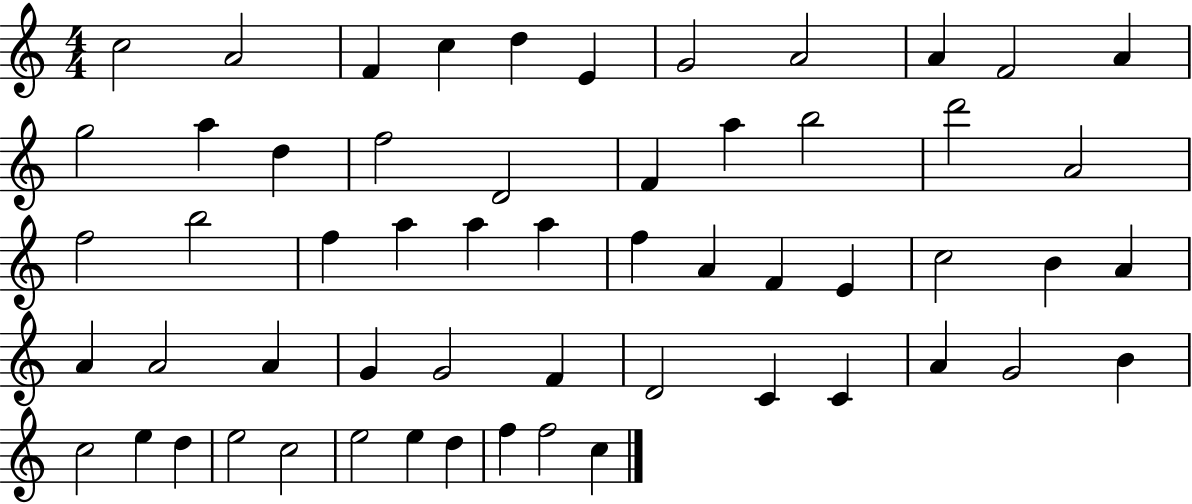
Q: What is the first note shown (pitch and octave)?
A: C5